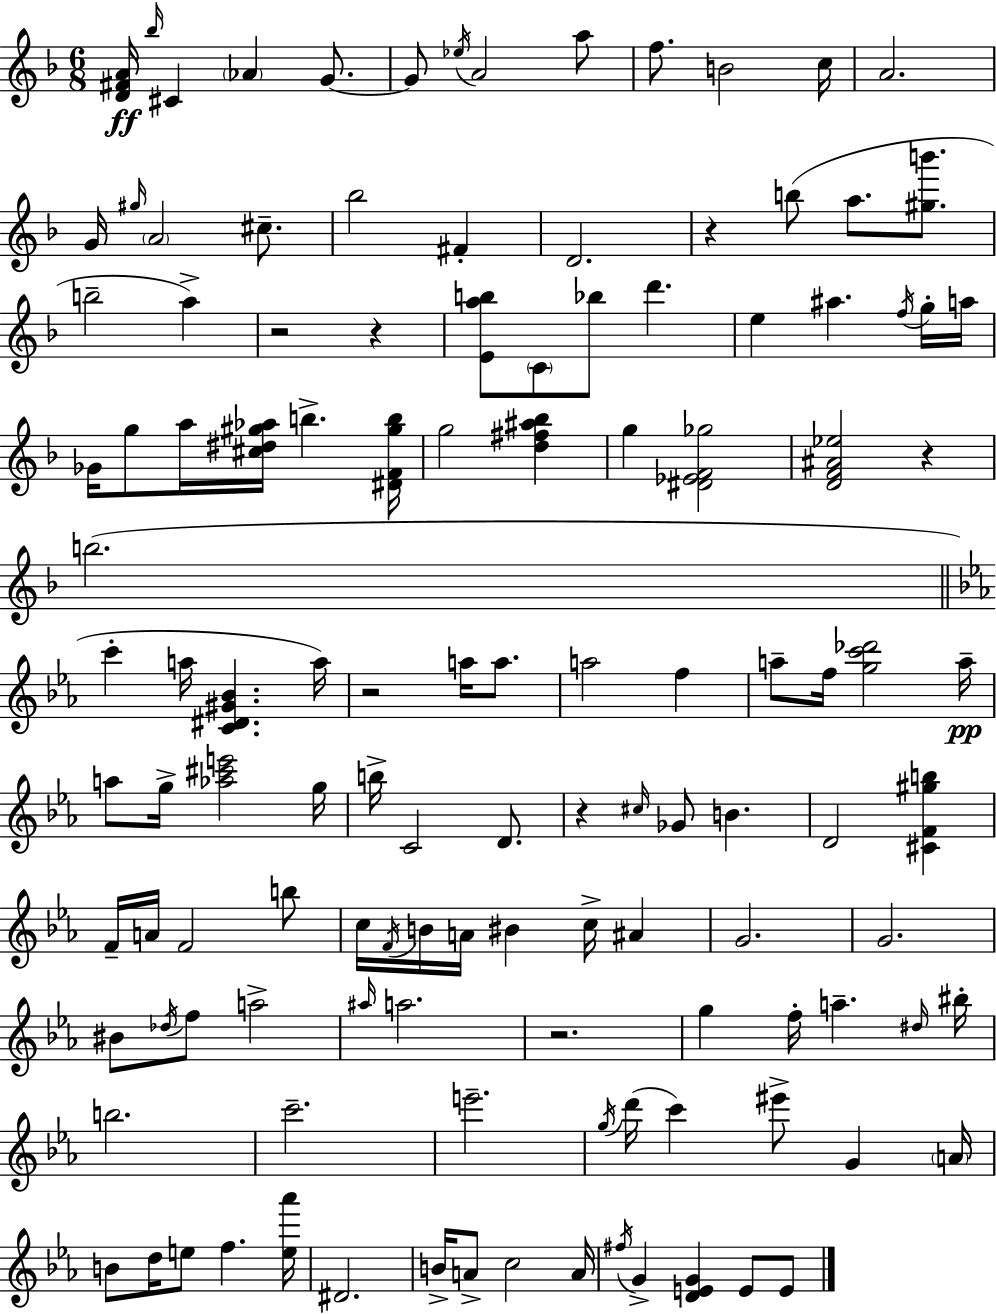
{
  \clef treble
  \numericTimeSignature
  \time 6/8
  \key f \major
  <d' fis' a'>16\ff \grace { bes''16 } cis'4 \parenthesize aes'4 g'8.~ | g'8 \acciaccatura { ees''16 } a'2 a''8 | f''8. b'2 c''16 | a'2. | \break g'16 \grace { gis''16 } \parenthesize a'2 cis''8.-- | bes''2 fis'4-. | d'2. | r4 b''8( a''8. <gis'' b'''>8. | \break b''2-- a''4->) | r2 r4 | <e' a'' b''>8 \parenthesize c'8 bes''8 d'''4. | e''4 ais''4. \acciaccatura { f''16 } g''16-. a''16 | \break ges'16 g''8 a''16 <cis'' dis'' gis'' aes''>16 b''4.-> <dis' f' gis'' b''>16 | g''2 <d'' fis'' ais'' bes''>4 | g''4 <dis' ees' f' ges''>2 | <d' f' ais' ees''>2 r4 | \break b''2.( | \bar "||" \break \key ees \major c'''4-. a''16 <c' dis' gis' bes'>4. a''16) | r2 a''16 a''8. | a''2 f''4 | a''8-- f''16 <g'' c''' des'''>2 a''16--\pp | \break a''8 g''16-> <aes'' cis''' e'''>2 g''16 | b''16-> c'2 d'8. | r4 \grace { cis''16 } ges'8 b'4. | d'2 <cis' f' gis'' b''>4 | \break f'16-- a'16 f'2 b''8 | c''16 \acciaccatura { f'16 } b'16 a'16 bis'4 c''16-> ais'4 | g'2. | g'2. | \break bis'8 \acciaccatura { des''16 } f''8 a''2-> | \grace { ais''16 } a''2. | r2. | g''4 f''16-. a''4.-- \grace { dis''16 } bis''16-. | \break b''2. | c'''2.-- | e'''2.-- | \acciaccatura { g''16 }( d'''16 c'''4) eis'''8-> g'4 \parenthesize a'16 | \break b'8 d''16 e''8 f''4. <e'' aes'''>16 | dis'2. | b'16-> a'8-> c''2 a'16 | \acciaccatura { fis''16 } g'4-> <d' e' g'>4 e'8 e'8 | \break \bar "|."
}